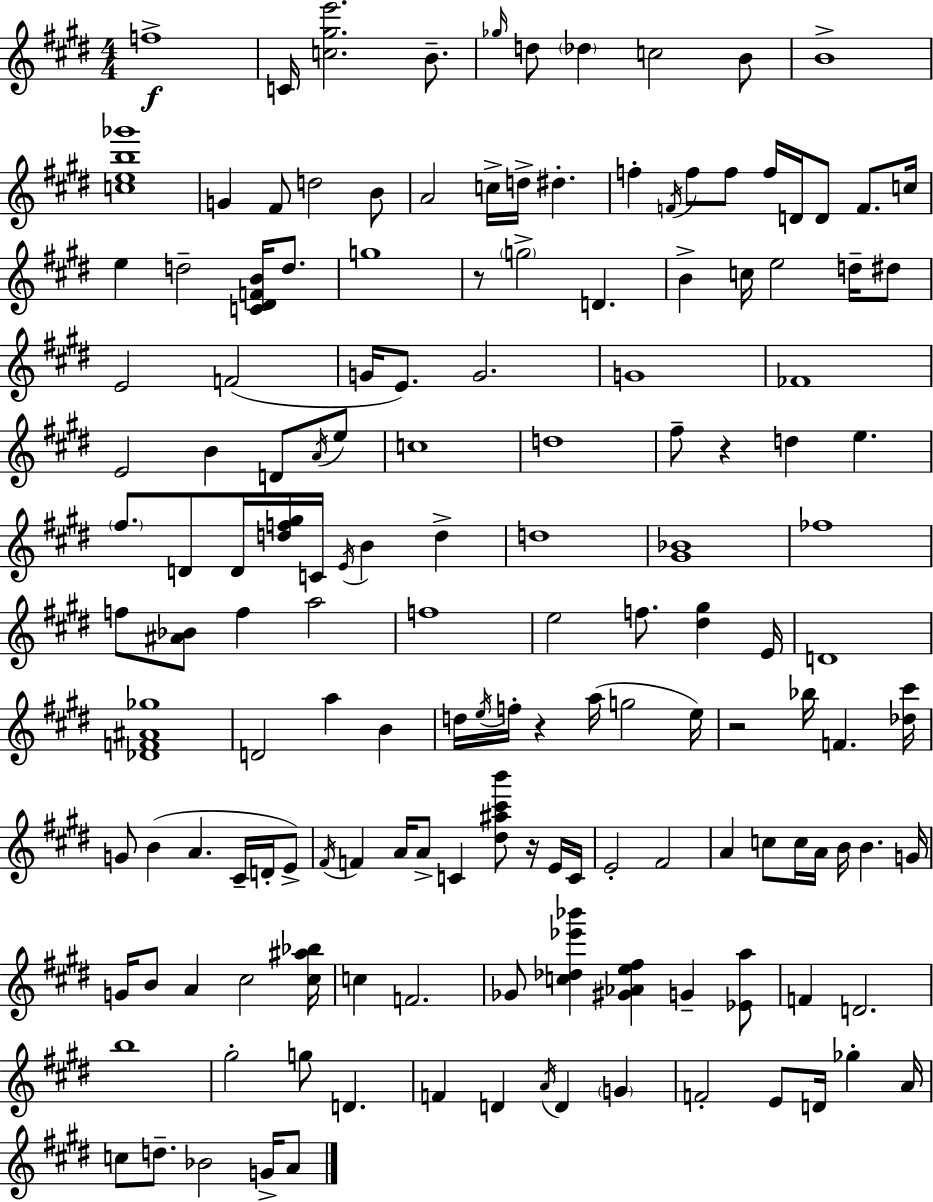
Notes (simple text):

F5/w C4/s [C5,G#5,E6]/h. B4/e. {Gb5/s} D5/e Db5/q C5/h B4/e B4/w [C5,E5,B5,Gb6]/w G4/q F#4/e D5/h B4/e A4/h C5/s D5/s D#5/q. F5/q {F4/s} F5/e F5/e F5/s D4/s D4/e F4/e. C5/s E5/q D5/h [C4,D#4,F4,B4]/s D5/e. G5/w R/e G5/h D4/q. B4/q C5/s E5/h D5/s D#5/e E4/h F4/h G4/s E4/e. G4/h. G4/w Fb4/w E4/h B4/q D4/e {A4/s} E5/e C5/w D5/w F#5/e R/q D5/q E5/q. F#5/e. D4/e D4/s [D5,F5,G#5]/s C4/s {E4/s} B4/q D5/q D5/w [G#4,Bb4]/w Fb5/w F5/e [A#4,Bb4]/e F5/q A5/h F5/w E5/h F5/e. [D#5,G#5]/q E4/s D4/w [Db4,F4,A#4,Gb5]/w D4/h A5/q B4/q D5/s {E5/s} F5/s R/q A5/s G5/h E5/s R/h Bb5/s F4/q. [Db5,C#6]/s G4/e B4/q A4/q. C#4/s D4/s E4/e {F#4/s} F4/q A4/s A4/e C4/q [D#5,A#5,C#6,B6]/e R/s E4/s C4/s E4/h F#4/h A4/q C5/e C5/s A4/s B4/s B4/q. G4/s G4/s B4/e A4/q C#5/h [C#5,A#5,Bb5]/s C5/q F4/h. Gb4/e [C5,Db5,Eb6,Bb6]/q [G#4,Ab4,E5,F#5]/q G4/q [Eb4,A5]/e F4/q D4/h. B5/w G#5/h G5/e D4/q. F4/q D4/q {A4/s} D4/q G4/q F4/h E4/e D4/s Gb5/q A4/s C5/e D5/e. Bb4/h G4/s A4/e